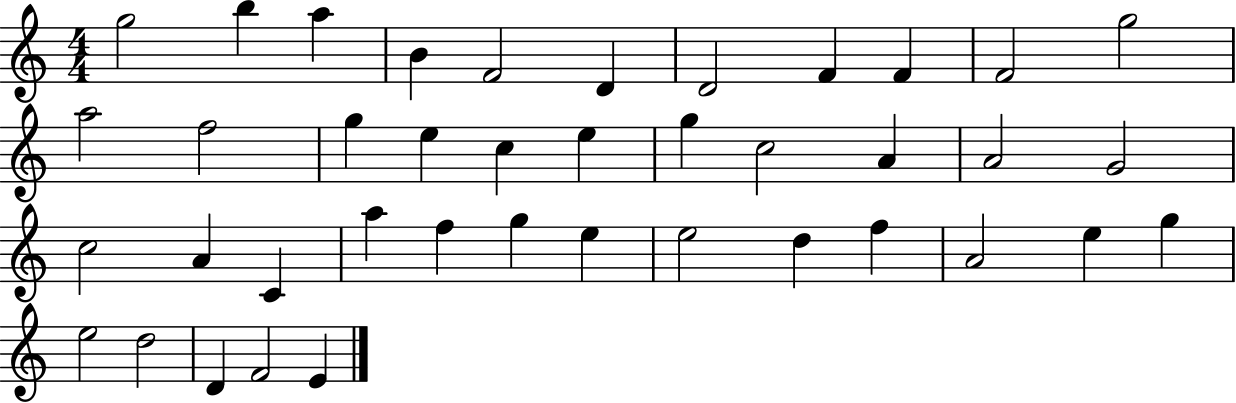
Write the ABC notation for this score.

X:1
T:
M:4/4
L:1/8
K:C
g4 b2 a2 | B2 F4 D2 | D4 F2 F2 | F4 g4 |
a4 f4 | g2 e2 c2 e2 | g2 c4 A2 | A4 G4 |
c4 A2 C2 | a2 f2 g2 e2 | e4 d2 f2 | A4 e2 g2 |
e4 d4 | D2 F4 E2 |]